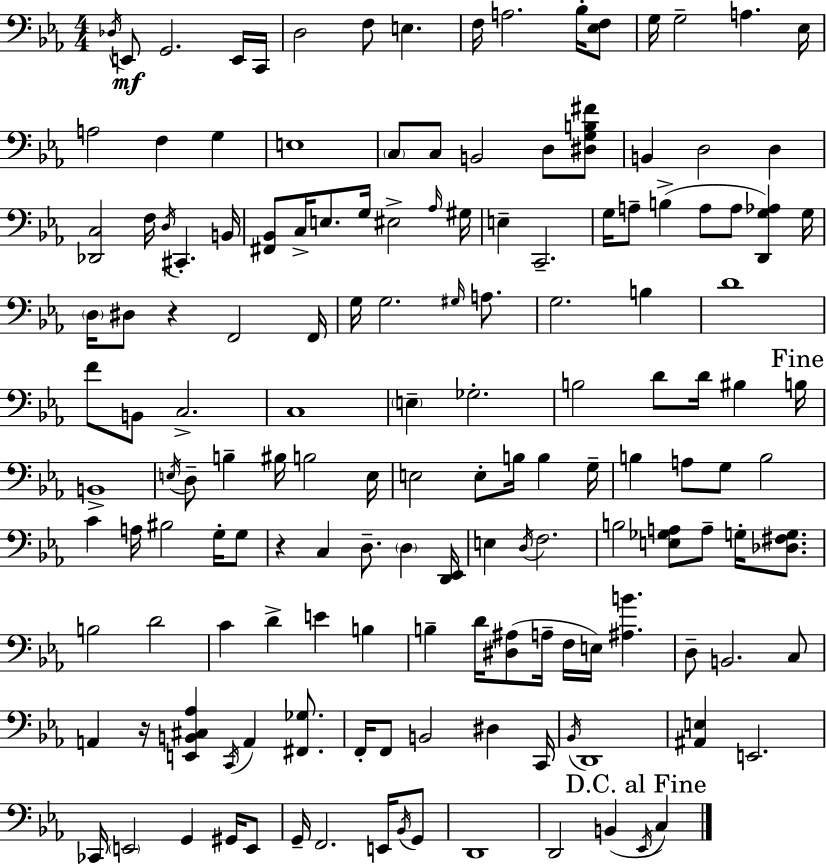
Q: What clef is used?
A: bass